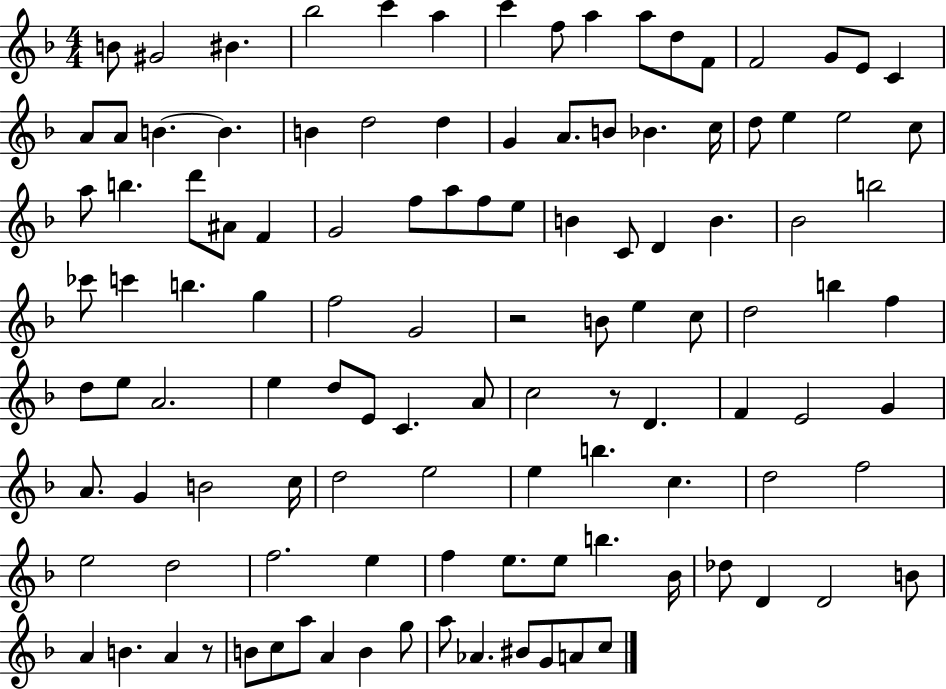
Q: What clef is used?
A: treble